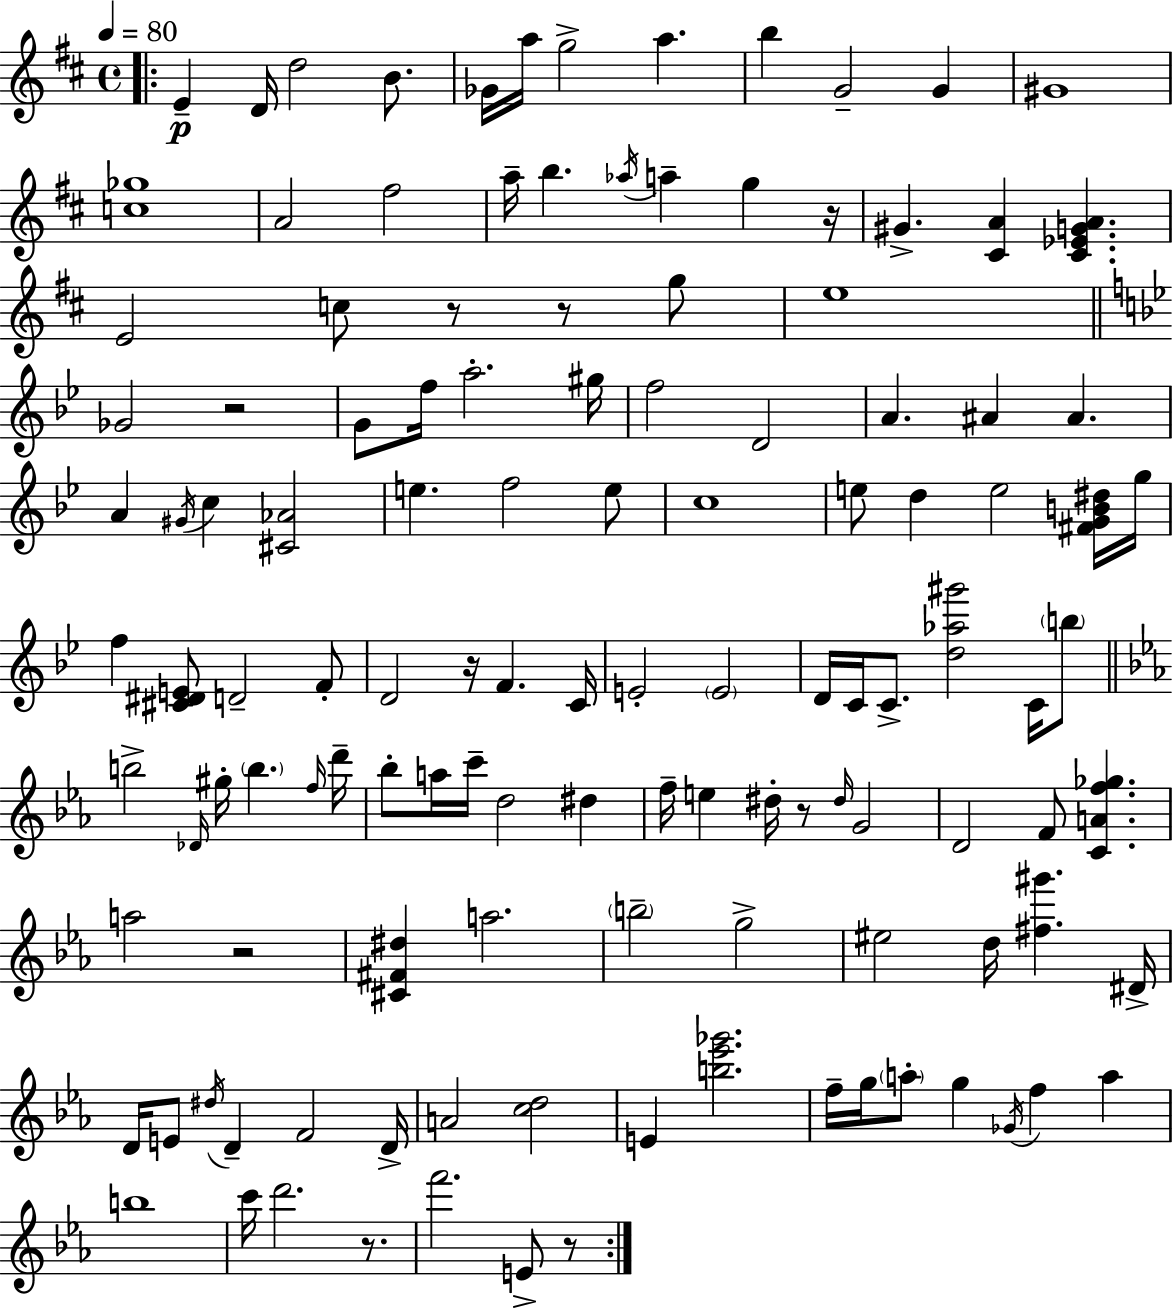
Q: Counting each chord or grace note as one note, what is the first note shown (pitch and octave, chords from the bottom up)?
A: E4